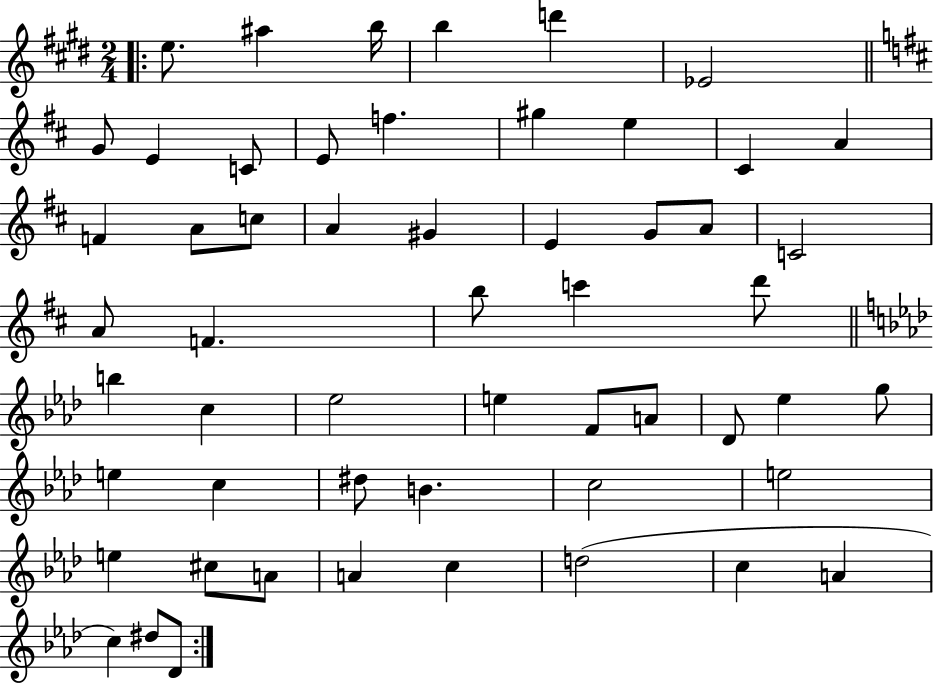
E5/e. A#5/q B5/s B5/q D6/q Eb4/h G4/e E4/q C4/e E4/e F5/q. G#5/q E5/q C#4/q A4/q F4/q A4/e C5/e A4/q G#4/q E4/q G4/e A4/e C4/h A4/e F4/q. B5/e C6/q D6/e B5/q C5/q Eb5/h E5/q F4/e A4/e Db4/e Eb5/q G5/e E5/q C5/q D#5/e B4/q. C5/h E5/h E5/q C#5/e A4/e A4/q C5/q D5/h C5/q A4/q C5/q D#5/e Db4/e